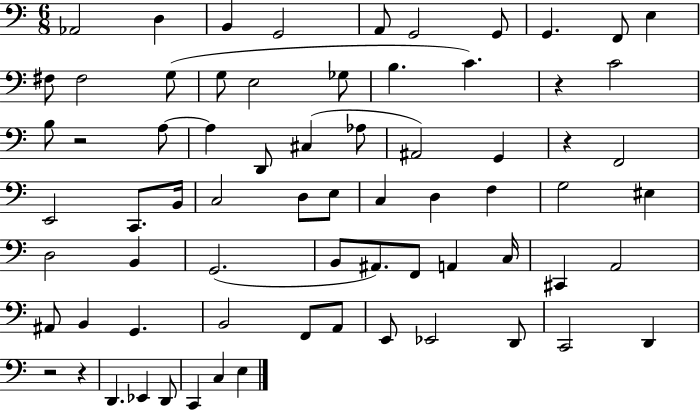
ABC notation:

X:1
T:
M:6/8
L:1/8
K:C clef=bass
_A,,4 D,2 | B,,2 G,,4 | A,, G,,4 G,, | G,,3 F,, E,2 |
^F, ^F,4 (G, | G, E,4 _G, | B,3 C3) | z2 C4 |
B, z4 A,- | A,2 D,, (^C,2 _A, | ^A,,4) G,,2 | z2 F,,4 |
E,,4 C,,3/2 B,,/2 | C,4 D, E, | C,2 D,2 F,2 | G,4 ^E,2 |
D,4 B,,2 | (G,,6 | B,, ^A,,3/2) F,, =A,,2 C,/2 | ^C,,2 A,,4 |
^A,, B,,2 G,,3 | B,,4 F,, A,, | E,, _E,,4 D,, | C,,4 D,,2 |
z4 z2 | D,,3 _E,,2 D,, | C,,2 C,2 E,2 |]